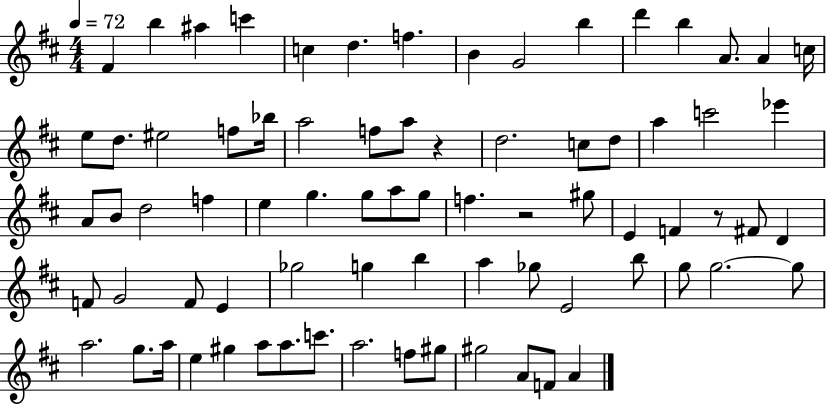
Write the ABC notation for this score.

X:1
T:
M:4/4
L:1/8
Q:1/4=72
K:D
F2 b2 ^a2 =c'2 | =c2 d3 =f3 | B2 G4 b2 | d'2 b2 A3/2 A2 =c/2 |
e d3/2 ^e4 =f _b/2 | a4 =f a z2 | d6 =c d | a2 =c'4 _e'2 |
A B d4 =f2 | e2 g3 g a g | =f3 z4 ^g | E2 =F2 z ^F D2 |
=F G4 =F E2 | _g4 =g2 b2 | a2 _g E4 b | g g6- g |
a6 g3/2 a/2 | e2 ^g2 a a3/2 =c'3/2 | a6 =f ^g | ^g4 A =F A2 |]